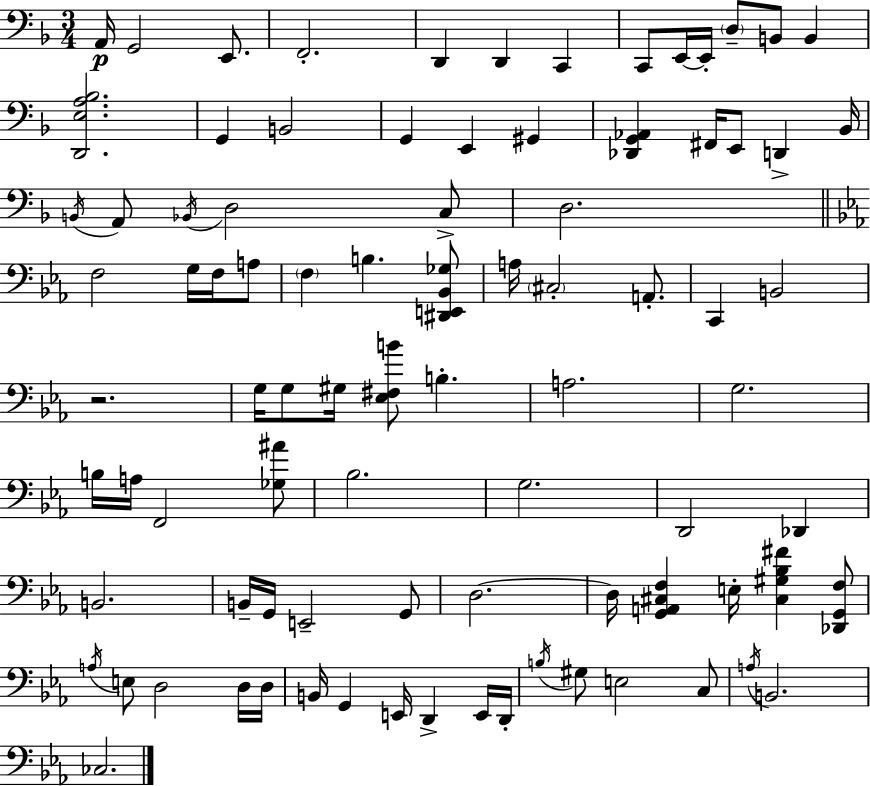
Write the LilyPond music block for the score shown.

{
  \clef bass
  \numericTimeSignature
  \time 3/4
  \key d \minor
  a,16\p g,2 e,8. | f,2.-. | d,4 d,4 c,4 | c,8 e,16~ e,16-. \parenthesize d8-- b,8 b,4 | \break <d, e a bes>2. | g,4 b,2 | g,4 e,4 gis,4 | <des, g, aes,>4 fis,16 e,8 d,4-> bes,16 | \break \acciaccatura { b,16 } a,8 \acciaccatura { bes,16 } d2 c8-> | d2. | \bar "||" \break \key c \minor f2 g16 f16 a8 | \parenthesize f4 b4. <dis, e, bes, ges>8 | a16 \parenthesize cis2-. a,8.-. | c,4 b,2 | \break r2. | g16 g8 gis16 <ees fis b'>8 b4.-. | a2. | g2. | \break b16 a16 f,2 <ges ais'>8 | bes2. | g2. | d,2 des,4 | \break b,2. | b,16-- g,16 e,2-- g,8 | d2.~ | d16 <g, a, cis f>4 e16-. <cis gis bes fis'>4 <des, g, f>8 | \break \acciaccatura { a16 } e8 d2 d16 d16 | b,16 g,4 e,16 d,4-> e,16 d,16-. | \acciaccatura { b16 } gis8 e2 c8 | \acciaccatura { a16 } b,2. | \break ces2. | \bar "|."
}